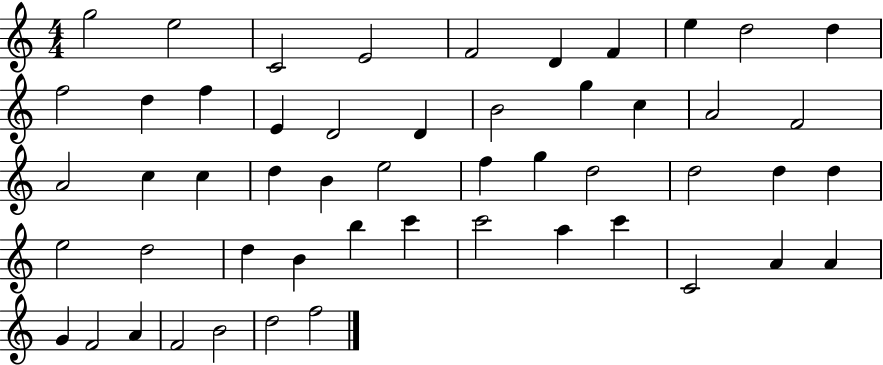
{
  \clef treble
  \numericTimeSignature
  \time 4/4
  \key c \major
  g''2 e''2 | c'2 e'2 | f'2 d'4 f'4 | e''4 d''2 d''4 | \break f''2 d''4 f''4 | e'4 d'2 d'4 | b'2 g''4 c''4 | a'2 f'2 | \break a'2 c''4 c''4 | d''4 b'4 e''2 | f''4 g''4 d''2 | d''2 d''4 d''4 | \break e''2 d''2 | d''4 b'4 b''4 c'''4 | c'''2 a''4 c'''4 | c'2 a'4 a'4 | \break g'4 f'2 a'4 | f'2 b'2 | d''2 f''2 | \bar "|."
}